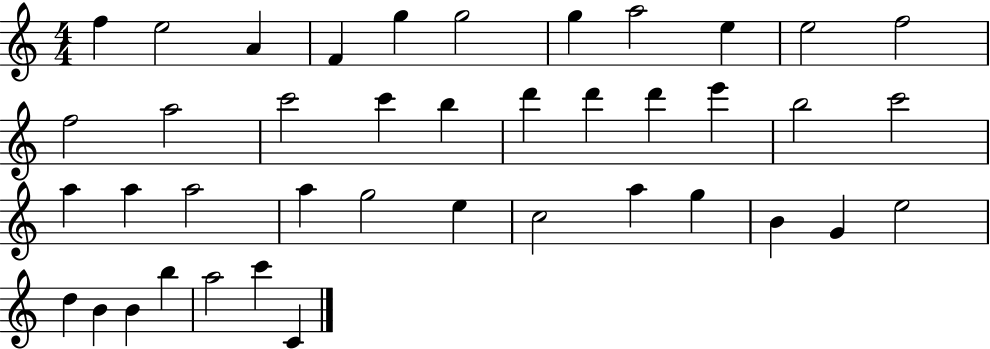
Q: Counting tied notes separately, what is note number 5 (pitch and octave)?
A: G5